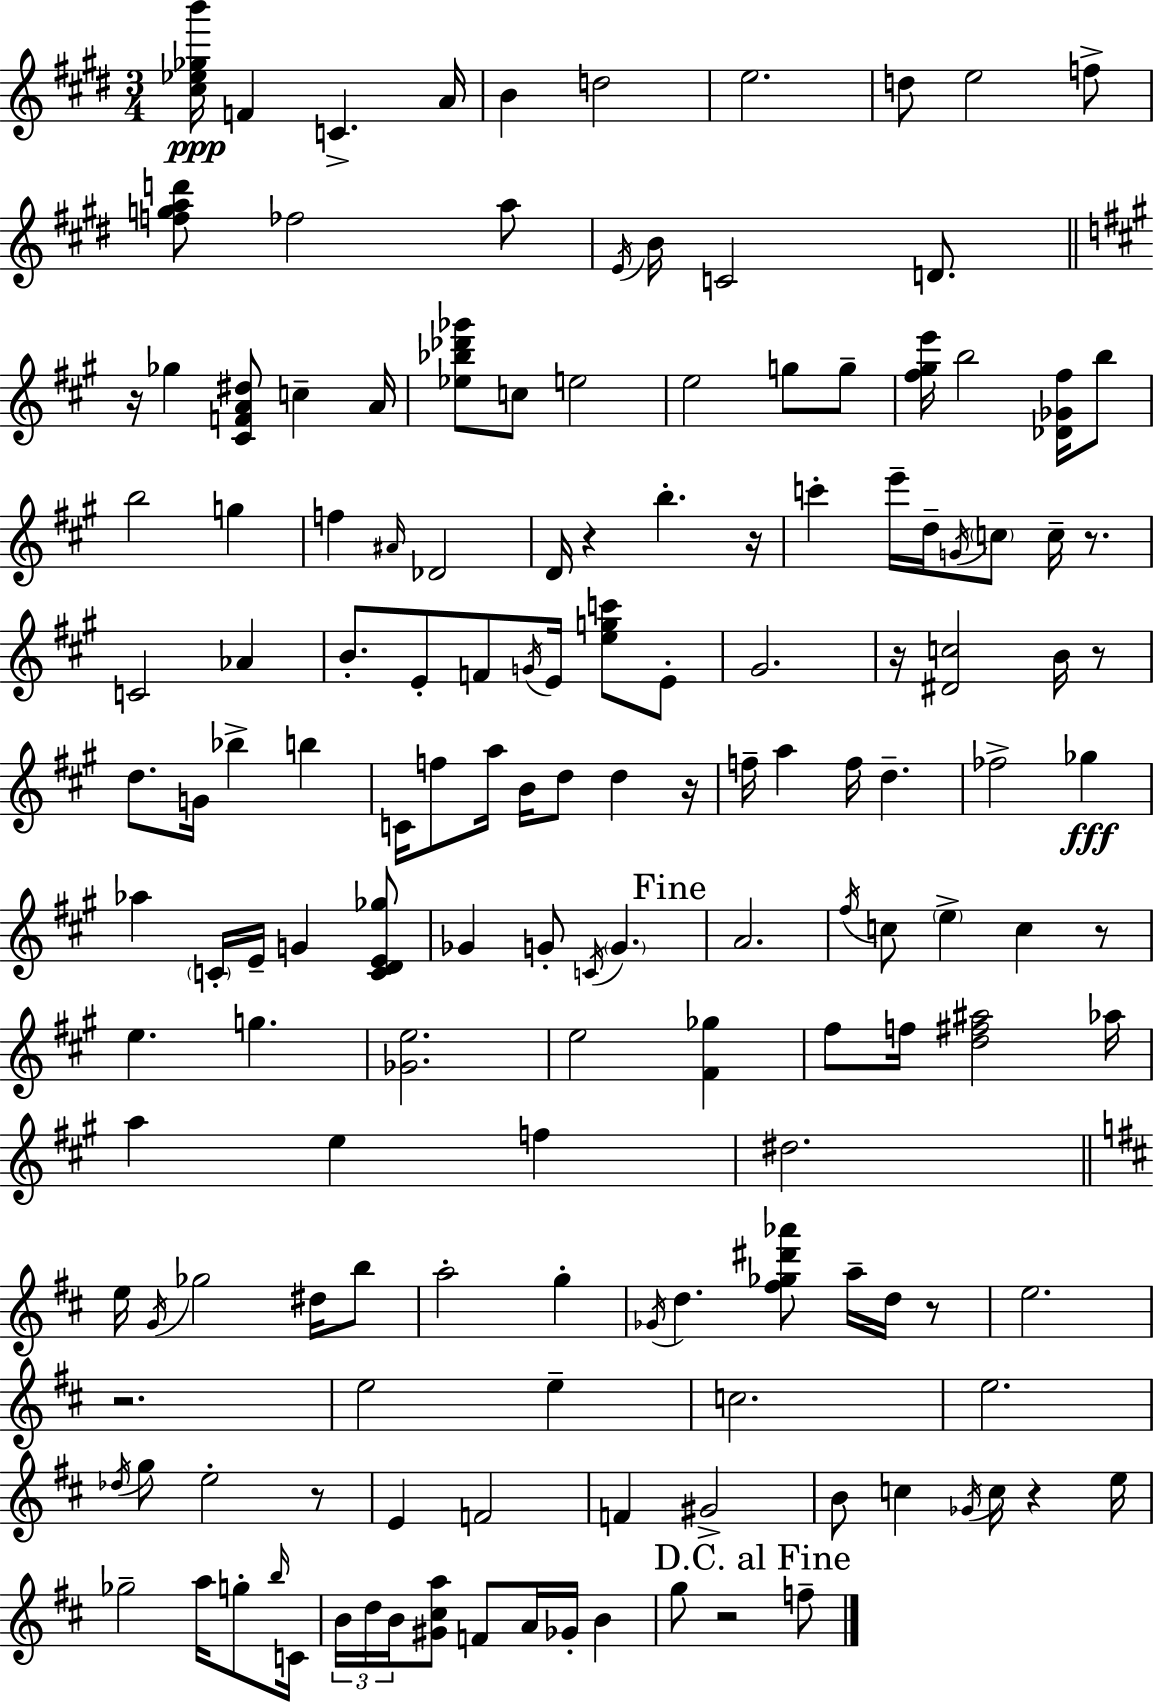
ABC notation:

X:1
T:
M:3/4
L:1/8
K:E
!ppp![c_e_gb']/2 =F2 !accent!=C3 A/2 | B2 =d4 | e6 | =d e4 !accent!=f |
[=f=ga=d'] _f4 a | {/E/2} B/2 =C4 =D3/2 ||
K:A
z/2 _g2 [C=FA^d] !tenuto!=c2 A/2 | [_e_b_d'_g'] =c =e4 | e4 =g !tenuto!=g | [fge']/2 b4 [_D_Gf]/2 b |
b4 =g2 | =f2 {^A/2} _D4 | D/2 z2 .b3 z/2 | .=c'2 !tenuto!e'/2 !tenuto!d/2 {/=G/2} =c !tenuto!=c/2 z3/2 |
=C4 _A2 | .B3/2 .E =F {/=G/2} E/2 [e=g=c'] .E | G6 | z/2 [^D=c]4 B/2 z |
d3/2 =G/2 !accent!_b2 =b2 | =C/2 =f a/2 B/2 d d2 z/2 | !tenuto!=f/2 a2 =f/2 !tenuto!d3 | !accent!_f4 !fff!_g2 |
_a2 .=C/2 !tenuto!E/2 =G2 [=CDE_g] | _G2 .=G {/=C/2} =G3 "^Fine"| A6 | {/f/2} =c !accent!e2 =c2 z |
e3 =g3 | [_Ge]6 | e4 [F_g]2 | f =f/2 [d^f^a]4 _a/2 |
a2 e2 =f2 | ^d6 ||
K:Bm
e/2 {/G/2} _g4 ^d/2 b | .a4 .g2 | {/_G/2} d3 [f_g^d'_a'] !tenuto!=a/2 =d/2 z | e6 |
z6 | e4 !tenuto!e2 | =c6 | e6 |
{/_d/2} g .e4 z | E2 =F4 | =F2 !accent!^G4 | B =c2 {/_G/2} =c/2 z2 e/2 |
!tenuto!_g4 a/2 .=g {b/2} =C/2 | (3B/2 d/2 B/2 [^Gca] =F A/2 ._G/2 B2 | g z4 !tenuto!=f "^D.C. al Fine"|]